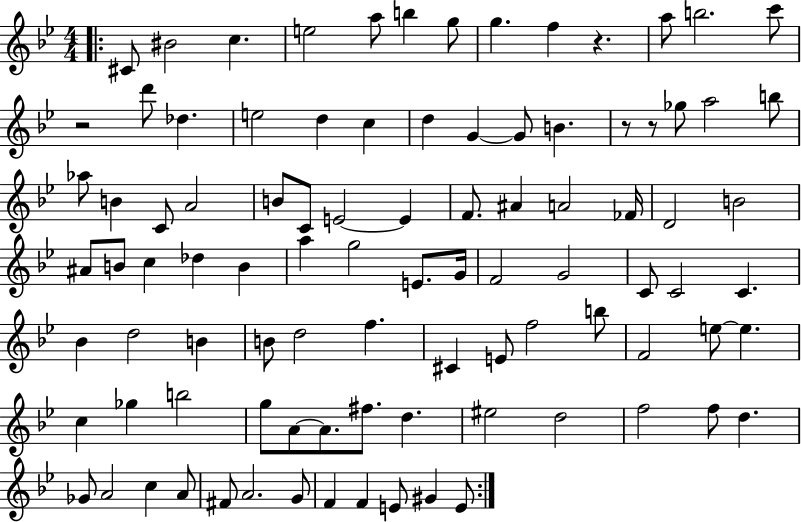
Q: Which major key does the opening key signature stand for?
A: Bb major